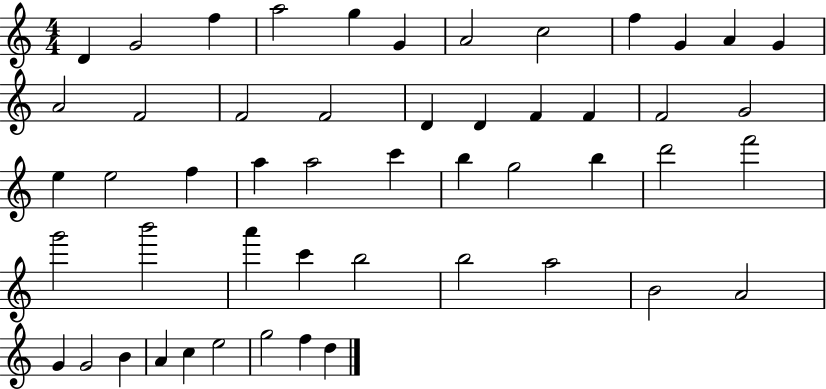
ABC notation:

X:1
T:
M:4/4
L:1/8
K:C
D2 G4 f2 | a4 g2 G2 | A4 c4 | f2 G2 A2 G2 |
A4 F4 | F4 F4 | D2 D2 F2 F2 | F4 G4 |
e2 e4 f2 | a2 a4 c'2 | b2 g4 b2 | d'4 f'4 |
g'4 b'4 | a'2 c'2 b4 | b4 a4 | B4 A4 |
G2 G4 B2 | A2 c2 e4 | g4 f2 d2 |]